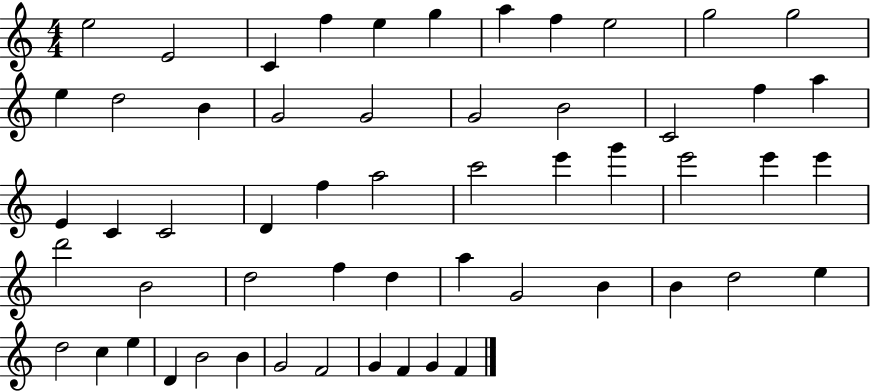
{
  \clef treble
  \numericTimeSignature
  \time 4/4
  \key c \major
  e''2 e'2 | c'4 f''4 e''4 g''4 | a''4 f''4 e''2 | g''2 g''2 | \break e''4 d''2 b'4 | g'2 g'2 | g'2 b'2 | c'2 f''4 a''4 | \break e'4 c'4 c'2 | d'4 f''4 a''2 | c'''2 e'''4 g'''4 | e'''2 e'''4 e'''4 | \break d'''2 b'2 | d''2 f''4 d''4 | a''4 g'2 b'4 | b'4 d''2 e''4 | \break d''2 c''4 e''4 | d'4 b'2 b'4 | g'2 f'2 | g'4 f'4 g'4 f'4 | \break \bar "|."
}